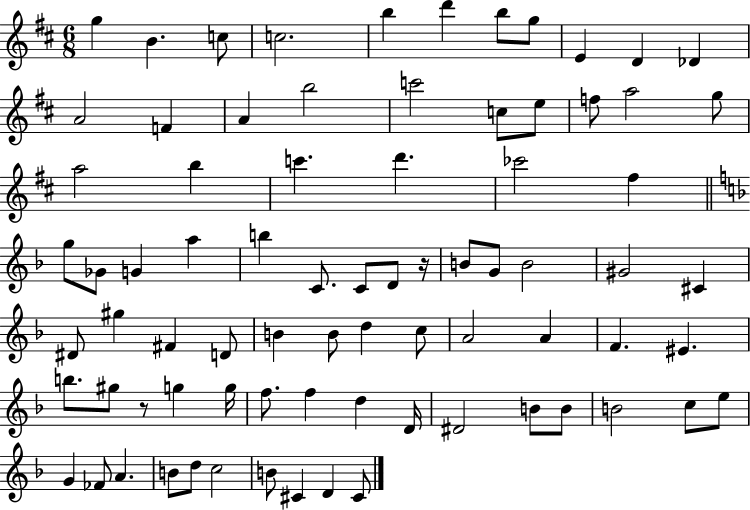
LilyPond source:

{
  \clef treble
  \numericTimeSignature
  \time 6/8
  \key d \major
  g''4 b'4. c''8 | c''2. | b''4 d'''4 b''8 g''8 | e'4 d'4 des'4 | \break a'2 f'4 | a'4 b''2 | c'''2 c''8 e''8 | f''8 a''2 g''8 | \break a''2 b''4 | c'''4. d'''4. | ces'''2 fis''4 | \bar "||" \break \key d \minor g''8 ges'8 g'4 a''4 | b''4 c'8. c'8 d'8 r16 | b'8 g'8 b'2 | gis'2 cis'4 | \break dis'8 gis''4 fis'4 d'8 | b'4 b'8 d''4 c''8 | a'2 a'4 | f'4. eis'4. | \break b''8. gis''8 r8 g''4 g''16 | f''8. f''4 d''4 d'16 | dis'2 b'8 b'8 | b'2 c''8 e''8 | \break g'4 fes'8 a'4. | b'8 d''8 c''2 | b'8 cis'4 d'4 cis'8 | \bar "|."
}